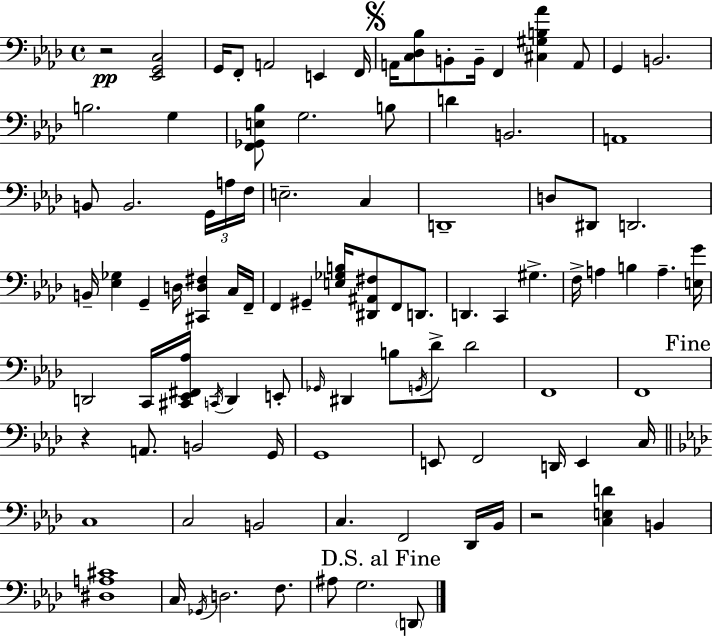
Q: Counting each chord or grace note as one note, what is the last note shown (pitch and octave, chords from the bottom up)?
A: D2